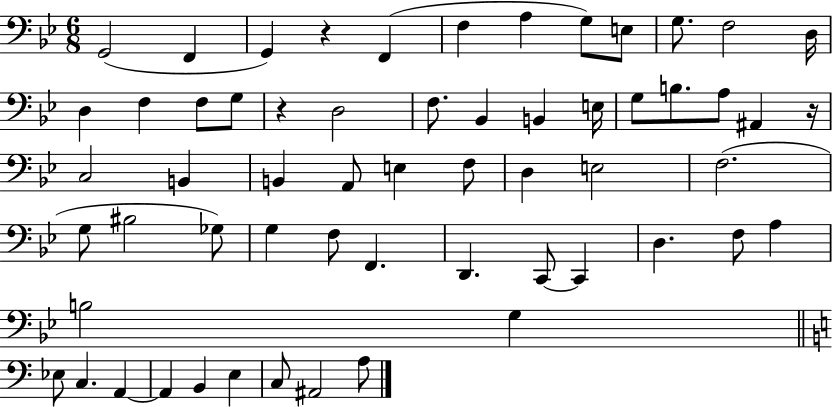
G2/h F2/q G2/q R/q F2/q F3/q A3/q G3/e E3/e G3/e. F3/h D3/s D3/q F3/q F3/e G3/e R/q D3/h F3/e. Bb2/q B2/q E3/s G3/e B3/e. A3/e A#2/q R/s C3/h B2/q B2/q A2/e E3/q F3/e D3/q E3/h F3/h. G3/e B#3/h Gb3/e G3/q F3/e F2/q. D2/q. C2/e C2/q D3/q. F3/e A3/q B3/h G3/q Eb3/e C3/q. A2/q A2/q B2/q E3/q C3/e A#2/h A3/e